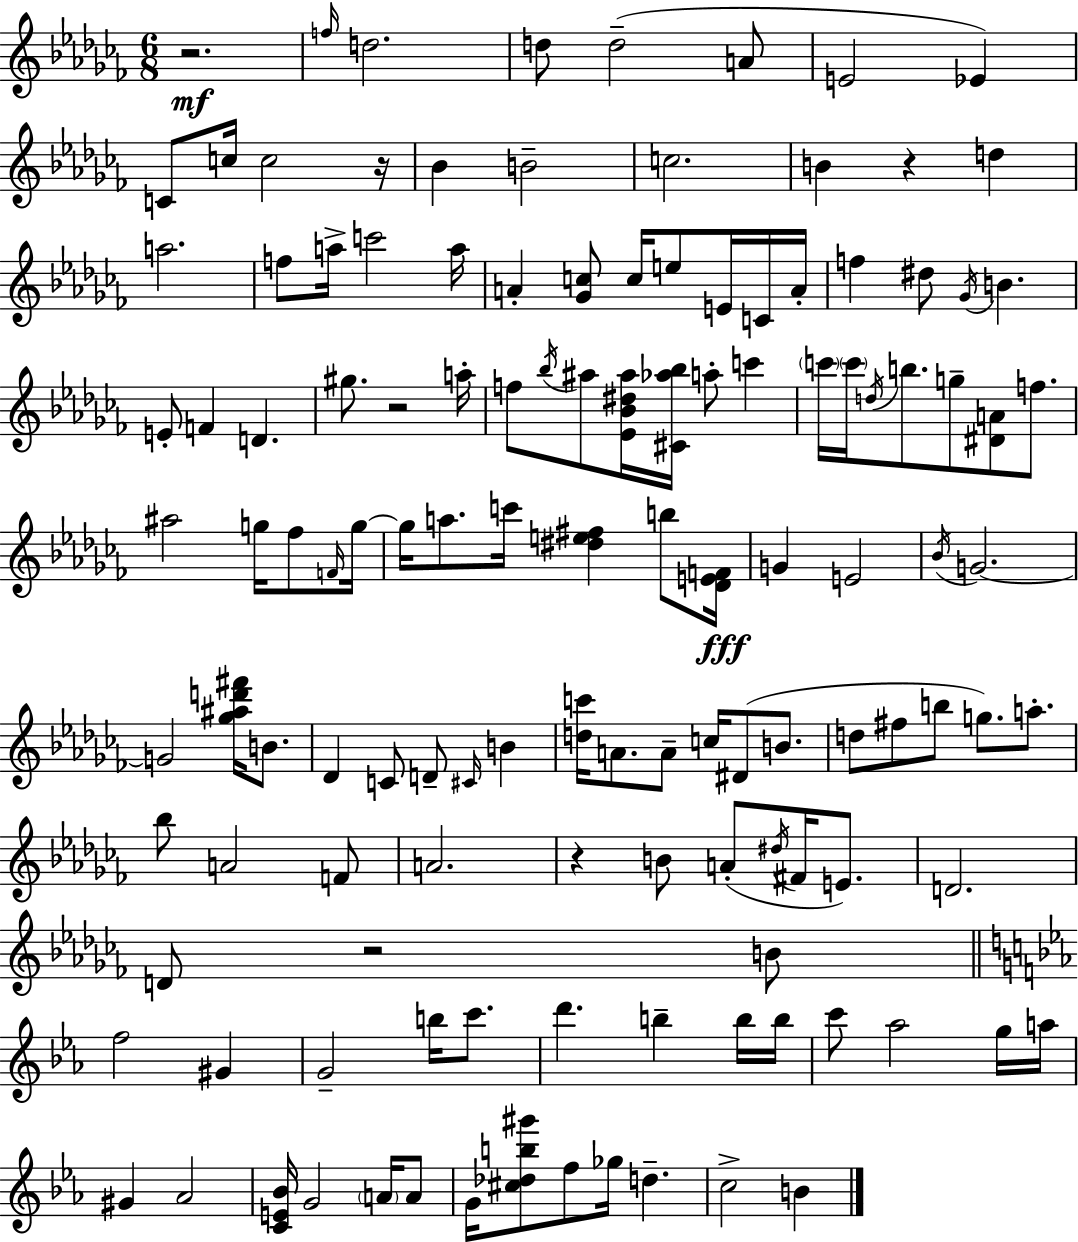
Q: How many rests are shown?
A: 6